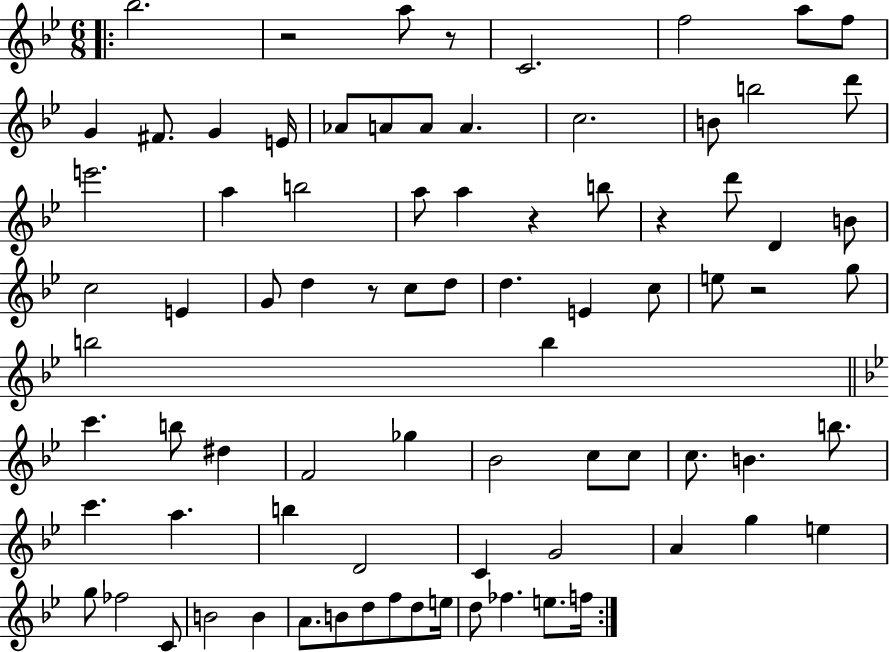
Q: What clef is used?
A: treble